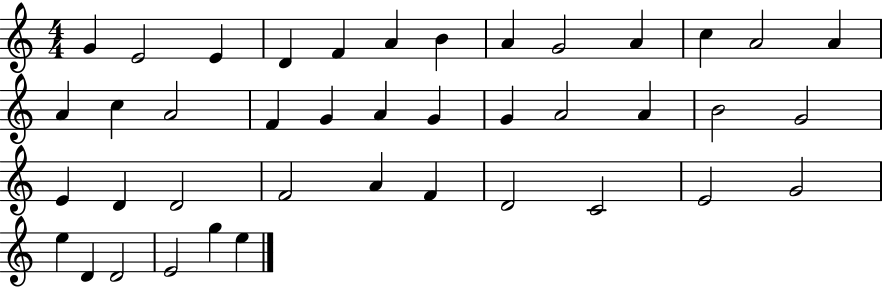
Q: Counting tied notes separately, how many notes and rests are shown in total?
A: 41